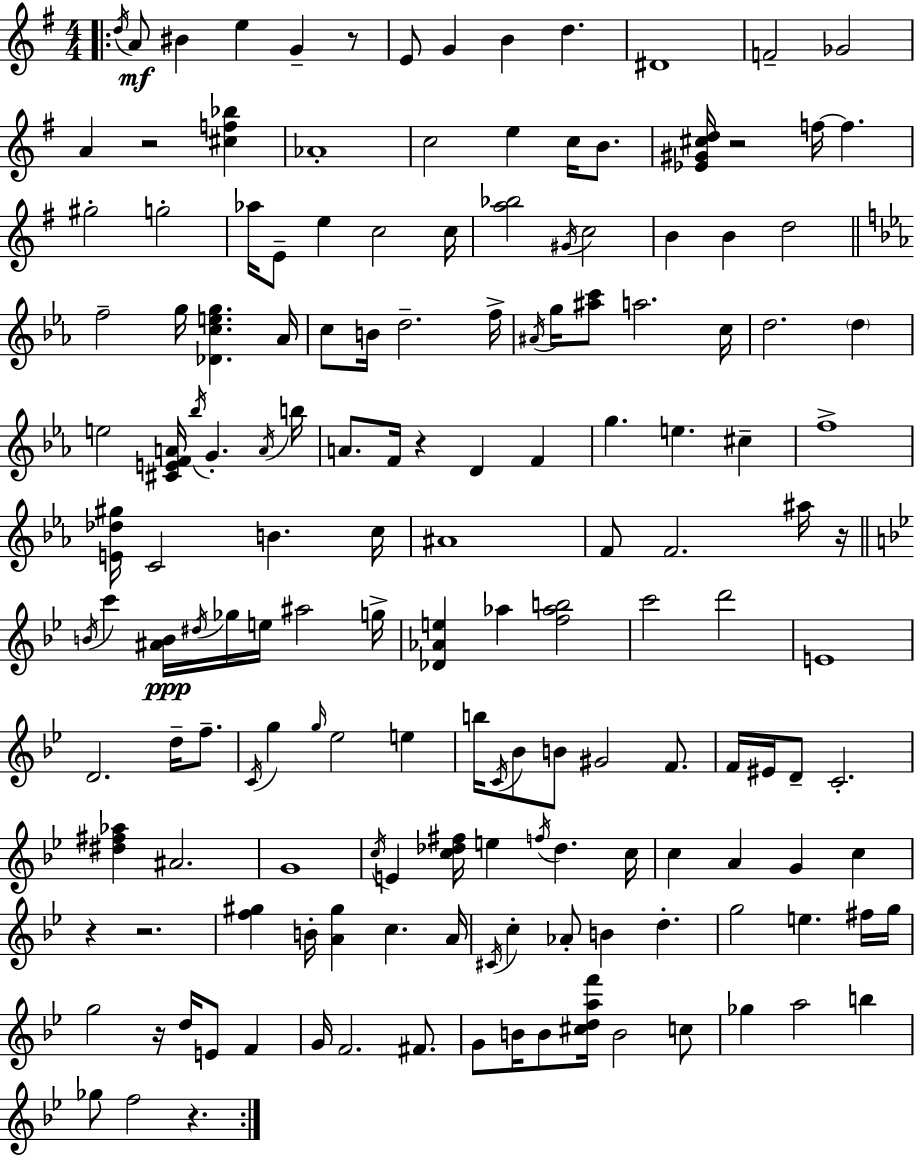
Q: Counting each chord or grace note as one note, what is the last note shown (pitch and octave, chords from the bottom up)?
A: F5